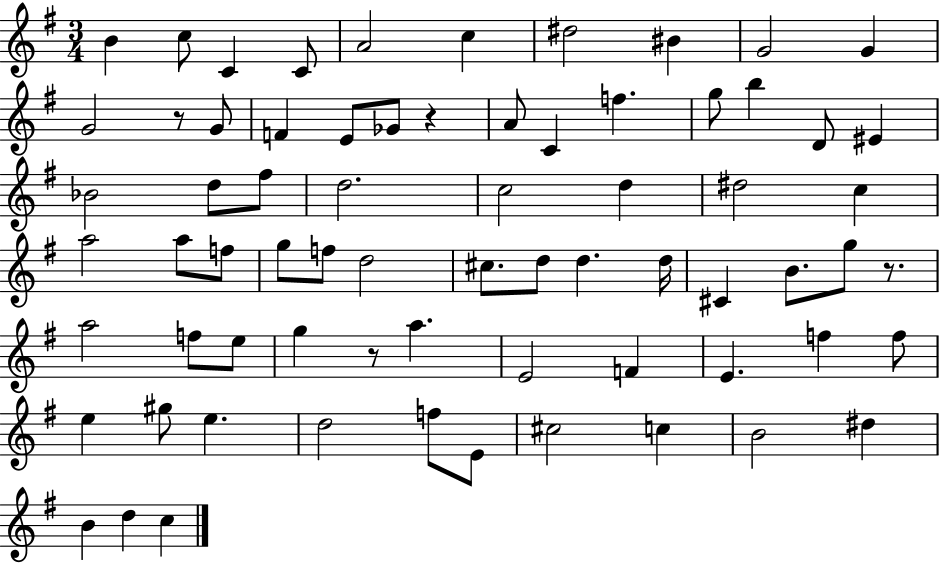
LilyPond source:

{
  \clef treble
  \numericTimeSignature
  \time 3/4
  \key g \major
  b'4 c''8 c'4 c'8 | a'2 c''4 | dis''2 bis'4 | g'2 g'4 | \break g'2 r8 g'8 | f'4 e'8 ges'8 r4 | a'8 c'4 f''4. | g''8 b''4 d'8 eis'4 | \break bes'2 d''8 fis''8 | d''2. | c''2 d''4 | dis''2 c''4 | \break a''2 a''8 f''8 | g''8 f''8 d''2 | cis''8. d''8 d''4. d''16 | cis'4 b'8. g''8 r8. | \break a''2 f''8 e''8 | g''4 r8 a''4. | e'2 f'4 | e'4. f''4 f''8 | \break e''4 gis''8 e''4. | d''2 f''8 e'8 | cis''2 c''4 | b'2 dis''4 | \break b'4 d''4 c''4 | \bar "|."
}